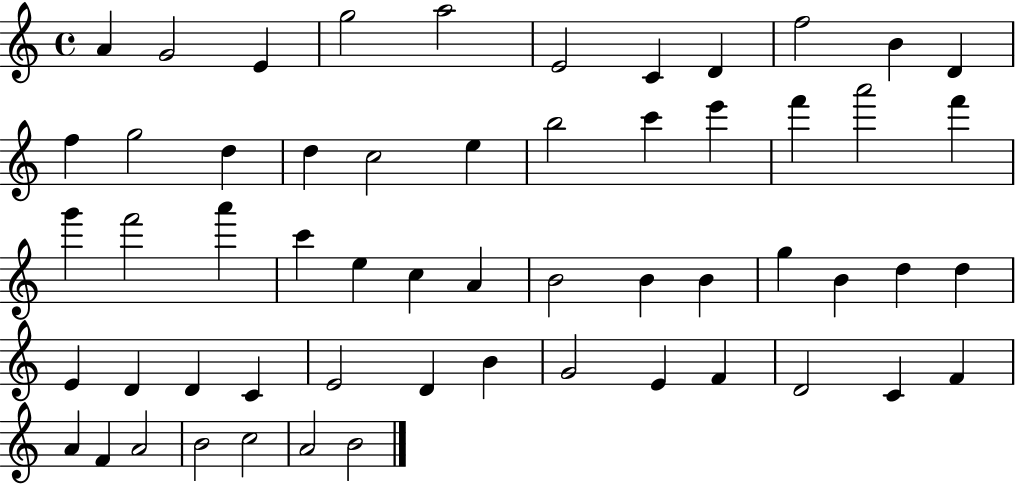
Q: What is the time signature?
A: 4/4